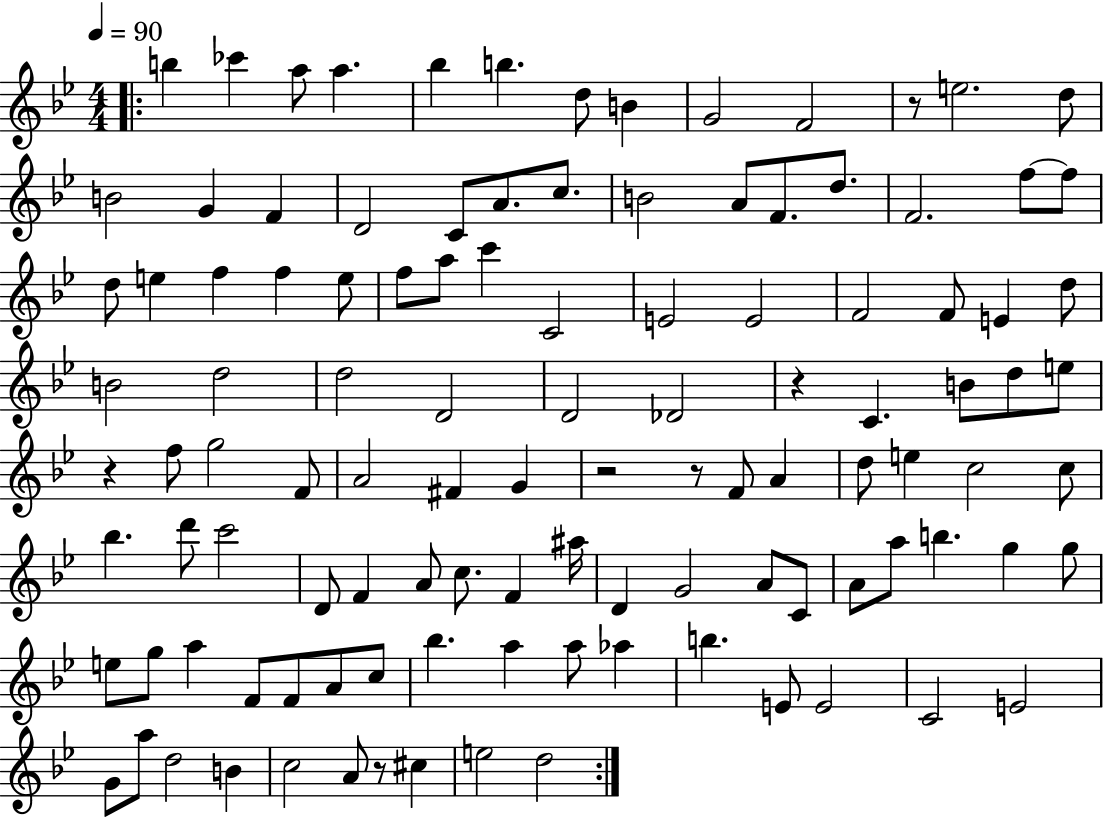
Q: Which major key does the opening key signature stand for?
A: Bb major